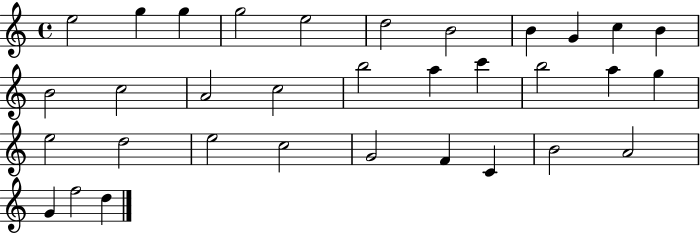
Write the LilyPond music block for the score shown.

{
  \clef treble
  \time 4/4
  \defaultTimeSignature
  \key c \major
  e''2 g''4 g''4 | g''2 e''2 | d''2 b'2 | b'4 g'4 c''4 b'4 | \break b'2 c''2 | a'2 c''2 | b''2 a''4 c'''4 | b''2 a''4 g''4 | \break e''2 d''2 | e''2 c''2 | g'2 f'4 c'4 | b'2 a'2 | \break g'4 f''2 d''4 | \bar "|."
}